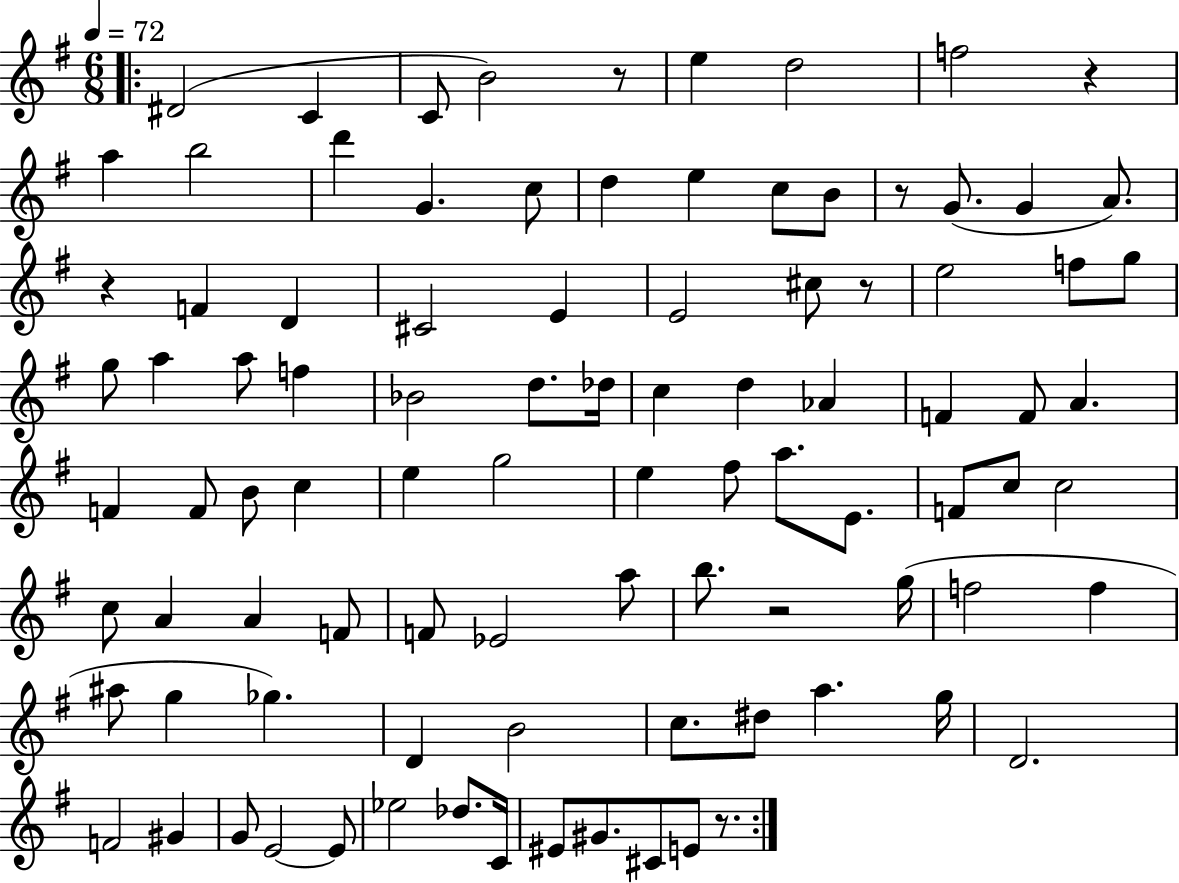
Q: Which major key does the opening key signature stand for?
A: G major